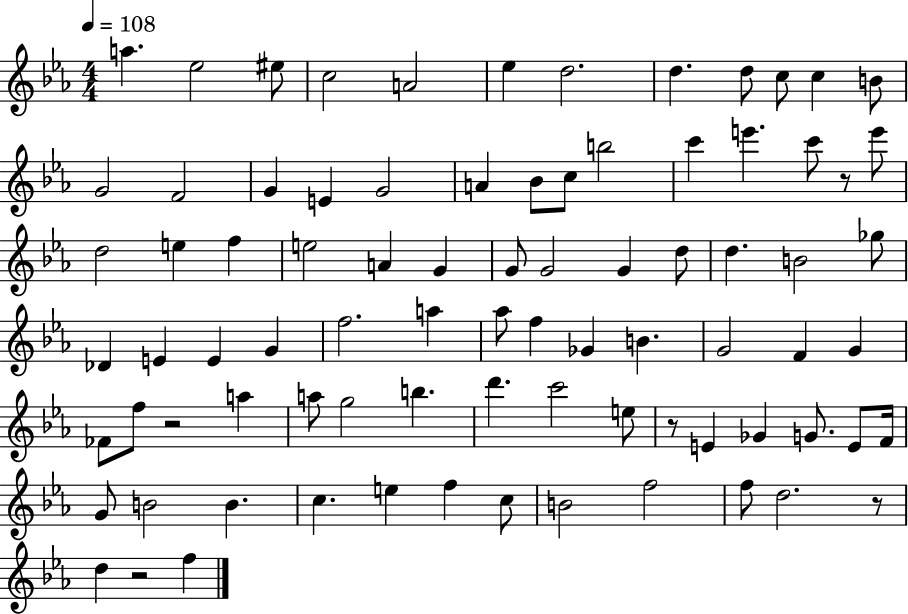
X:1
T:
M:4/4
L:1/8
Q:1/4=108
K:Eb
=a3 e4 ^e | c4 =A4 | e2 d6 | d3 d c c2 =B |
G4 F4 | G2 =E2 G4 | =A2 B c =b4 | c'2 =e'3 c' z =e' |
d4 =e2 f2 | =e4 =A2 G2 | G G4 G2 d | d3 =B4 _g |
_D2 =E2 =E2 G2 | f6 =a2 | a f2 _G2 =B3 | G4 F2 G2 |
_F =f z4 =a2 | =a g4 =b3 | d'3 c'4 =e | z =E2 _G2 =G3/2 =E F/2 |
G =B4 =B3 | c3 =e2 f2 c | =B4 f4 | f d6 z |
d2 z4 f2 |]